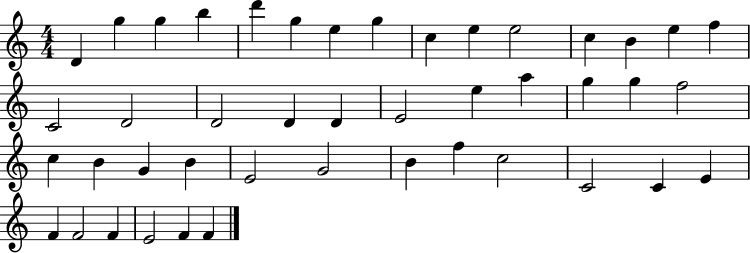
{
  \clef treble
  \numericTimeSignature
  \time 4/4
  \key c \major
  d'4 g''4 g''4 b''4 | d'''4 g''4 e''4 g''4 | c''4 e''4 e''2 | c''4 b'4 e''4 f''4 | \break c'2 d'2 | d'2 d'4 d'4 | e'2 e''4 a''4 | g''4 g''4 f''2 | \break c''4 b'4 g'4 b'4 | e'2 g'2 | b'4 f''4 c''2 | c'2 c'4 e'4 | \break f'4 f'2 f'4 | e'2 f'4 f'4 | \bar "|."
}